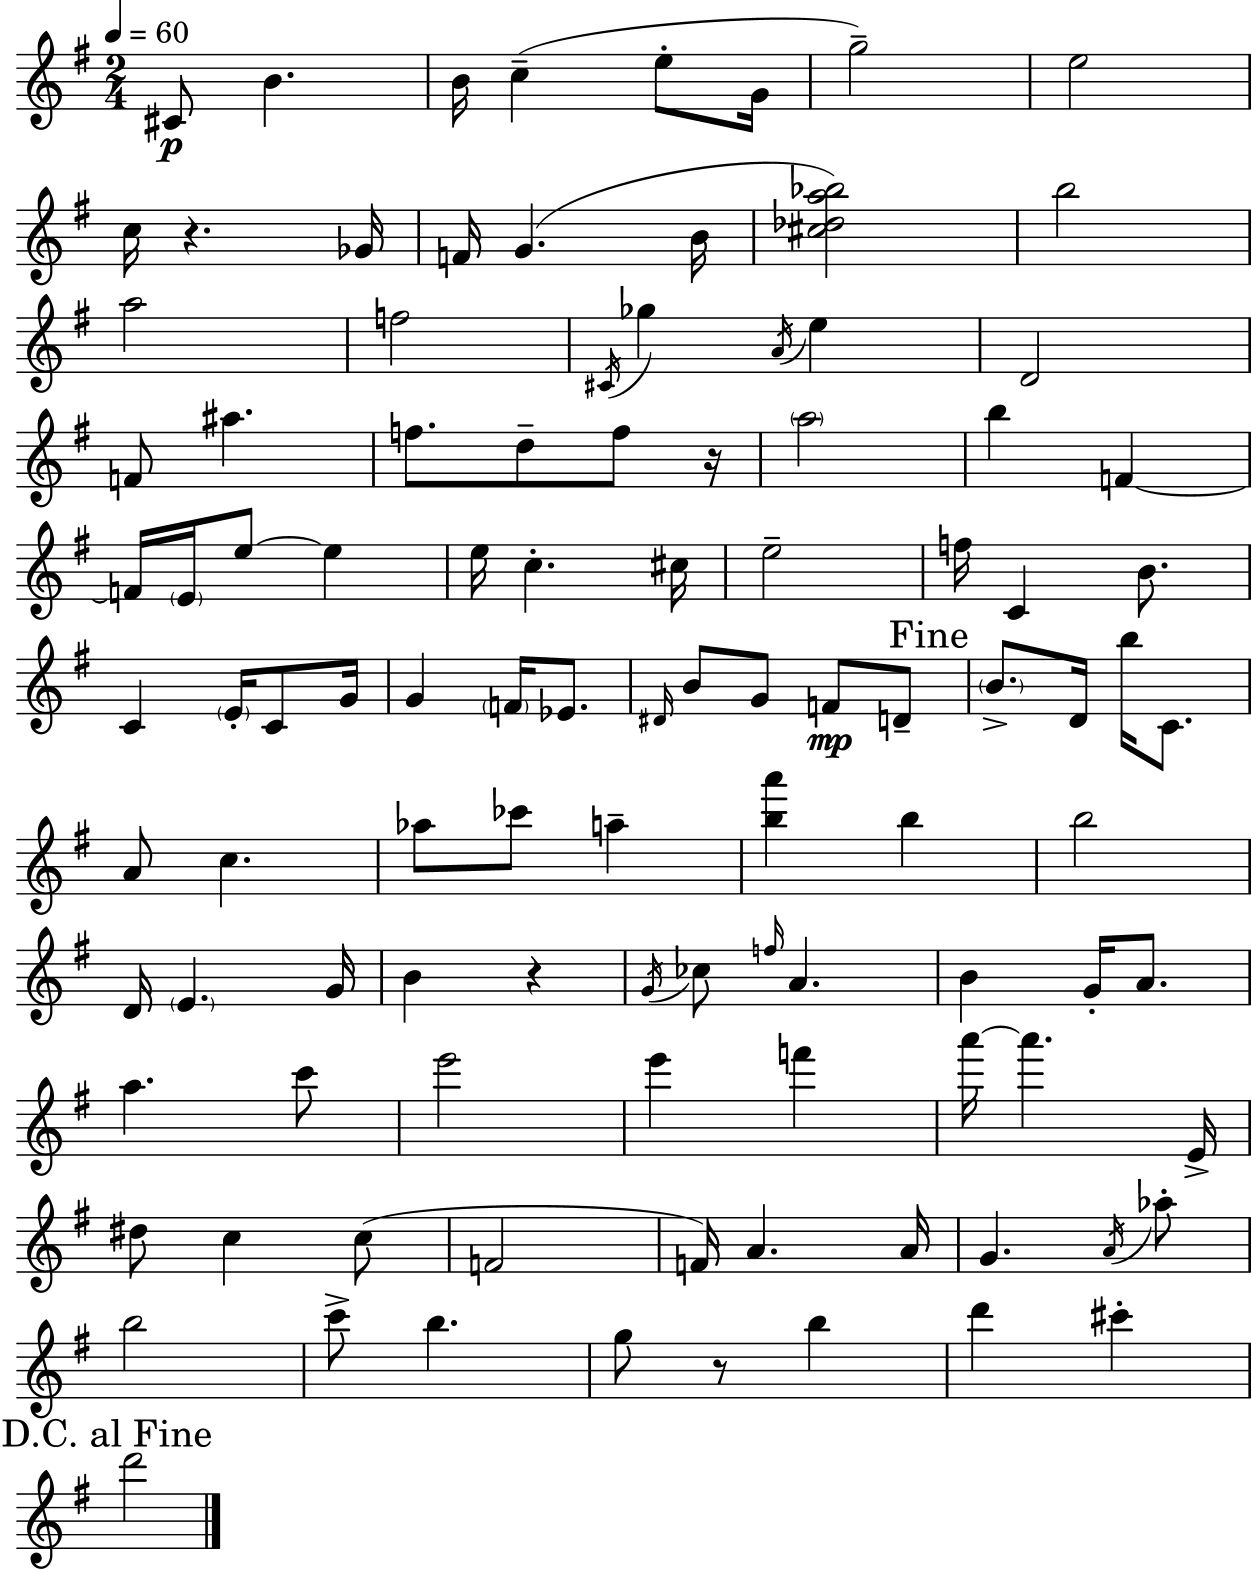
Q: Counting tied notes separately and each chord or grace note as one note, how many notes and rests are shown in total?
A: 106